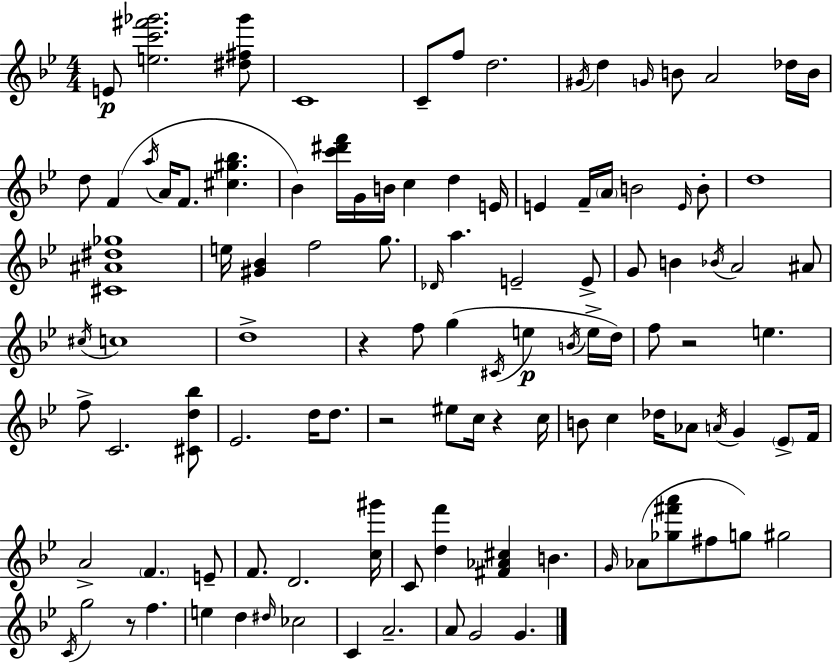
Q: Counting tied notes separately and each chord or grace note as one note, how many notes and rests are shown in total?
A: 110